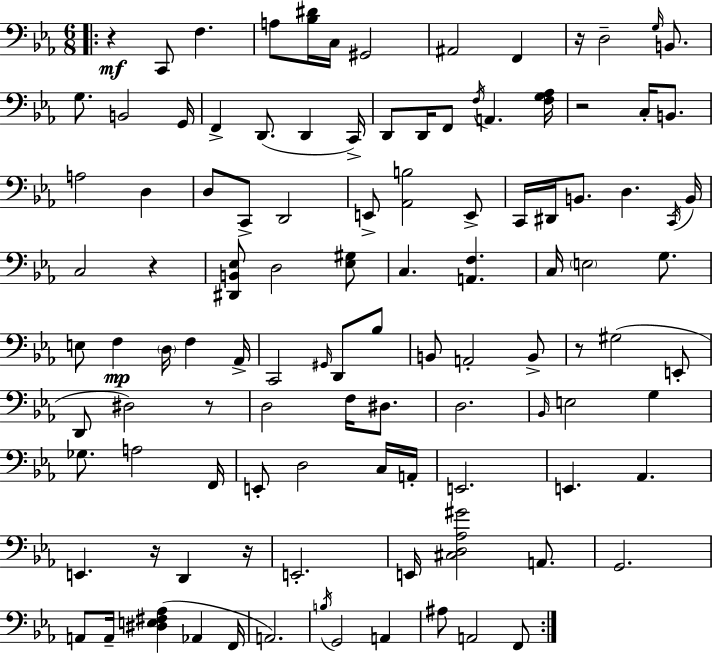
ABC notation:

X:1
T:
M:6/8
L:1/8
K:Eb clef=bass
|: !mf!z2 C,, F,3 | =A, [B,^D]/2 C,/2 ^G,,4 | ^A,,4 F,,2 | z/2 !tenuto!D,4 {G,/2} =B,,3/2 |
G,3/2 =B,,4 G,,/2 | !accent!F,,2 (D,,3/2 D,,2 !accent!C,,/2) | D,, D,,/2 F,, {/F,/2} =A,,3 [F,G,_A,]/2 | z4 .C,/2 =B,,3/2 |
=A,4 D,2 | D, !accent!C,, D,,4 | !accent!=E,, [A,,=B,]4 !accent!=E,, | C,,/2 ^D,,/2 =B,,3/2 =D,3 {/C,,/2} =B,,/2 |
C,4 z2 | [^D,,=B,,E,] =D,4 [E,^G,] | C,3 [=A,,F,]3 | C,/2 =E,4 G,3/2 |
=E, !mp!F,2 D,/2 F,2 !accent!A,,/2 | C,,4 {^G,,/2} D,, B, | =B,, .=A,,4 !accent!=B,, | z (^G,4 .=E,, |
D,, ^D,4) z | D,4 F,/2 ^D,3/2 | D,6 | {B,,/2} =E,4 G,2 |
_G,3/2 =A,4 F,,/2 | .=E,, D,4 C,/2 .=A,,/2 | =E,,6 | =E,,3 A,,3 |
=E,,3 z/2 D,,2 z/2 | .=E,,6 | =E,,/2 [^C,D,A,^G]4 =A,,3/2 | G,,6 |
=A,, !tenuto!=A,,/2 ([^D,=E,^F,_A,]2 _A,,2 =F,,/2 | =A,,6) | {/=B,/2} G,,4 =A,,2 | ^A, =A,,4 F,, :|